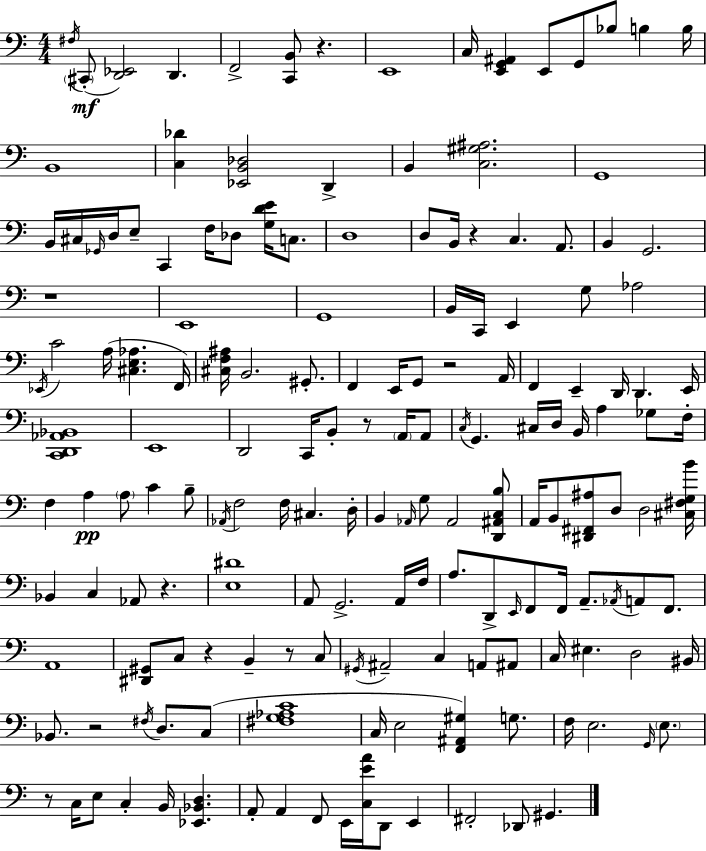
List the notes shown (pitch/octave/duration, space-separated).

{F#3/s} C#2/e [D2,Eb2]/h D2/q. F2/h [C2,B2]/e R/q. E2/w C3/s [E2,G2,A#2]/q E2/e G2/e Bb3/e B3/q B3/s B2/w [C3,Db4]/q [Eb2,B2,Db3]/h D2/q B2/q [C3,G#3,A#3]/h. G2/w B2/s C#3/s {Gb2/s} D3/s E3/e C2/q F3/s Db3/e [G3,D4,E4]/s C3/e. D3/w D3/e B2/s R/q C3/q. A2/e. B2/q G2/h. R/w E2/w G2/w B2/s C2/s E2/q G3/e Ab3/h {Eb2/s} C4/h A3/s [C#3,E3,Ab3]/q. F2/s [C#3,F3,A#3]/s B2/h. G#2/e. F2/q E2/s G2/e R/h A2/s F2/q E2/q D2/s D2/q. E2/s [C2,D2,Ab2,Bb2]/w E2/w D2/h C2/s B2/e R/e A2/s A2/e {C3/s} G2/q. C#3/s D3/s B2/s A3/q Gb3/e F3/s F3/q A3/q A3/e C4/q B3/e {Ab2/s} F3/h F3/s C#3/q. D3/s B2/q {Ab2/s} G3/e Ab2/h [D2,A#2,C3,B3]/e A2/s B2/e [D#2,F#2,A#3]/e D3/e D3/h [C#3,F#3,G3,B4]/s Bb2/q C3/q Ab2/e R/q. [E3,D#4]/w A2/e G2/h. A2/s F3/s A3/e. D2/e {E2/s} F2/e F2/s A2/e. {Ab2/s} A2/e F2/e. A2/w [D#2,G#2]/e C3/e R/q B2/q R/e C3/e {G#2/s} A#2/h C3/q A2/e A#2/e C3/s E#3/q. D3/h B#2/s Bb2/e. R/h {F#3/s} D3/e. C3/e [F#3,G3,Ab3,C4]/w C3/s E3/h [F2,A#2,G#3]/q G3/e. F3/s E3/h. {G2/s} E3/e. R/e C3/s E3/e C3/q B2/s [Eb2,Bb2,D3]/q. A2/e A2/q F2/e E2/s [C3,E4,A4]/s D2/e E2/q F#2/h Db2/e G#2/q.